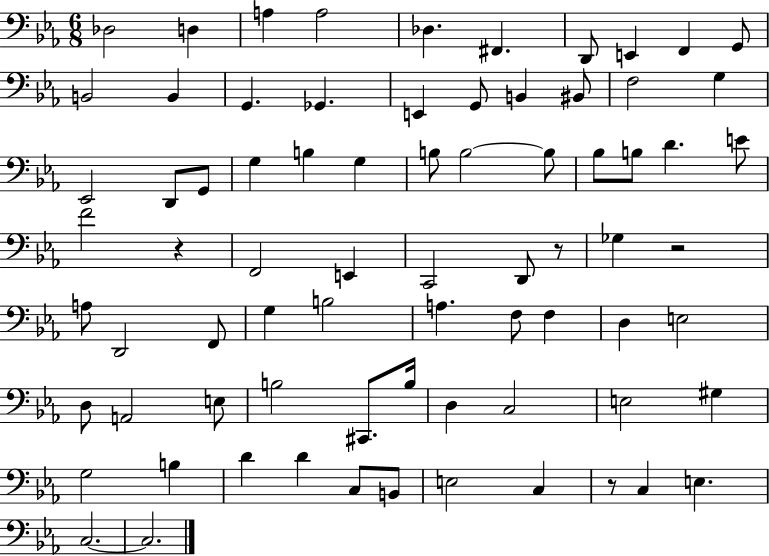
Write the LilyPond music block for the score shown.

{
  \clef bass
  \numericTimeSignature
  \time 6/8
  \key ees \major
  des2 d4 | a4 a2 | des4. fis,4. | d,8 e,4 f,4 g,8 | \break b,2 b,4 | g,4. ges,4. | e,4 g,8 b,4 bis,8 | f2 g4 | \break ees,2 d,8 g,8 | g4 b4 g4 | b8 b2~ b8 | bes8 b8 d'4. e'8 | \break f'2 r4 | f,2 e,4 | c,2 d,8 r8 | ges4 r2 | \break a8 d,2 f,8 | g4 b2 | a4. f8 f4 | d4 e2 | \break d8 a,2 e8 | b2 cis,8. b16 | d4 c2 | e2 gis4 | \break g2 b4 | d'4 d'4 c8 b,8 | e2 c4 | r8 c4 e4. | \break c2.~ | c2. | \bar "|."
}